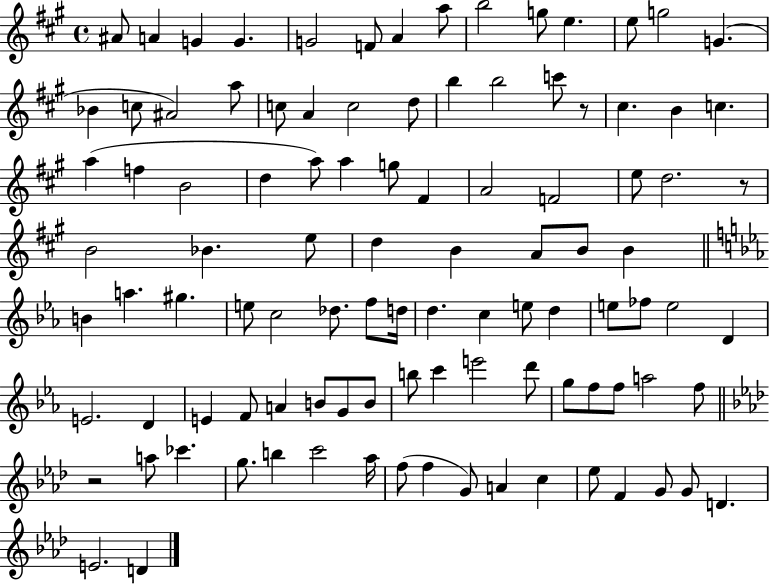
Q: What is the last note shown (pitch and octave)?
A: D4